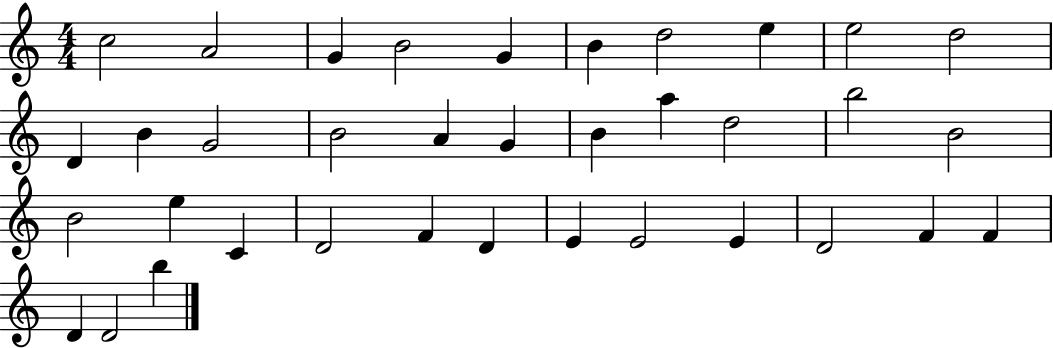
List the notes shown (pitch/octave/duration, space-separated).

C5/h A4/h G4/q B4/h G4/q B4/q D5/h E5/q E5/h D5/h D4/q B4/q G4/h B4/h A4/q G4/q B4/q A5/q D5/h B5/h B4/h B4/h E5/q C4/q D4/h F4/q D4/q E4/q E4/h E4/q D4/h F4/q F4/q D4/q D4/h B5/q